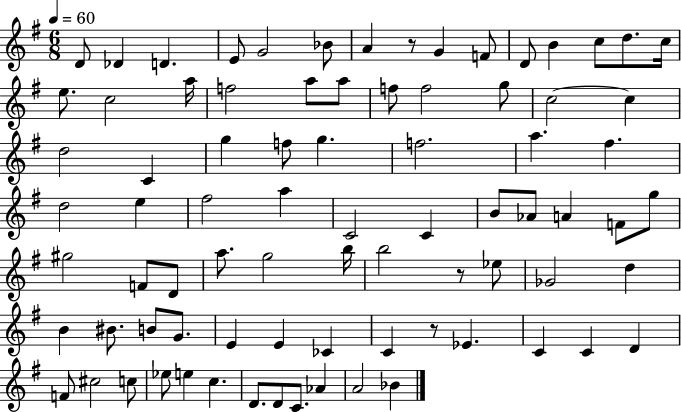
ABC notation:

X:1
T:
M:6/8
L:1/8
Q:1/4=60
K:G
D _D2 =D3 | E G4 _B | A2 z G2 =F | D B2 c d3/2 c/2 |
e3/2 c4 a/2 | =f4 a a | =f =f4 g | c4- c2 |
d4 C2 | g2 =f g3 | =f6 | a3 f3 |
d4 e2 | f4 a2 | C4 C2 | B _A =A2 =F g |
^g4 =F D | a3/2 g4 b/2 | b4 z _e | _G4 d2 |
B2 ^B3/2 =B G3/2 | E2 E2 _C2 | C2 z _E3 | C2 C2 D2 |
=F ^c4 =c | _e =e2 c3 | D3/2 D C3/2 _A2 | A4 _B2 |]